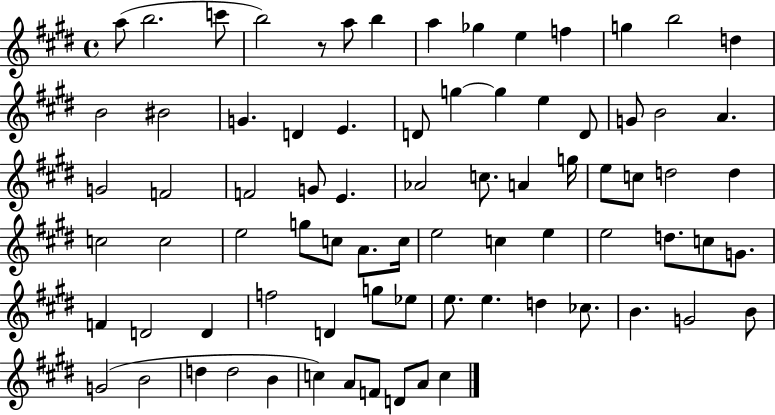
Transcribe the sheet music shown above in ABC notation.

X:1
T:
M:C
L:1/8
K:E
(a b6 =c' | b4) z a b2 | a2 _g2 e2 =f2 | =g2 b4 =d2 |
B4 ^B4 | =G3 =D2 E3 | =D =g2- =g2 e2 =D | =G B4 A3 |
=G4 =F4 | =F4 =G E3 | _A4 =c3/2 =A2 =g/2 | e =c =d4 =d2 |
=c4 =c4 | e4 =g =c A3/2 =c/2 | e4 =c2 e2 | e4 =d3/2 =c =G3/2 |
=F2 =D4 =D2 | =f4 =D2 =g _e | e3/2 e3 =d2 _c3/2 | B3 =G4 B |
(=G4 B4 | =d2 =d4 B2 | =c2) A =F =D A =c2 |]